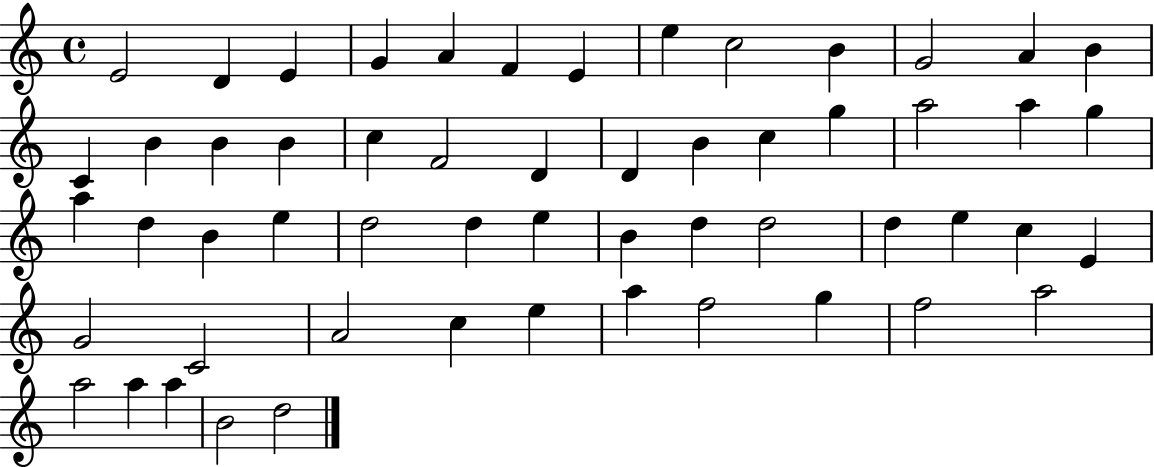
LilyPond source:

{
  \clef treble
  \time 4/4
  \defaultTimeSignature
  \key c \major
  e'2 d'4 e'4 | g'4 a'4 f'4 e'4 | e''4 c''2 b'4 | g'2 a'4 b'4 | \break c'4 b'4 b'4 b'4 | c''4 f'2 d'4 | d'4 b'4 c''4 g''4 | a''2 a''4 g''4 | \break a''4 d''4 b'4 e''4 | d''2 d''4 e''4 | b'4 d''4 d''2 | d''4 e''4 c''4 e'4 | \break g'2 c'2 | a'2 c''4 e''4 | a''4 f''2 g''4 | f''2 a''2 | \break a''2 a''4 a''4 | b'2 d''2 | \bar "|."
}